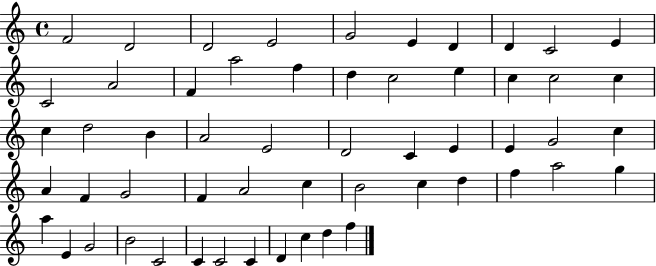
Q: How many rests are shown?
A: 0